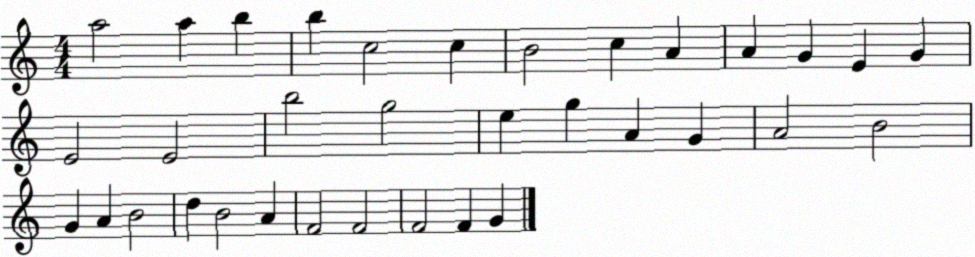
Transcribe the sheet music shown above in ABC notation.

X:1
T:
M:4/4
L:1/8
K:C
a4 a2 b2 | b2 c4 c2 | B4 c2 A2 | A2 G2 E2 G2 |
E4 E4 | b4 g4 | e2 g2 A2 G2 | A4 B4 |
G2 A2 B4 | d2 B4 A2 | F4 F4 | F4 F2 G2 |]